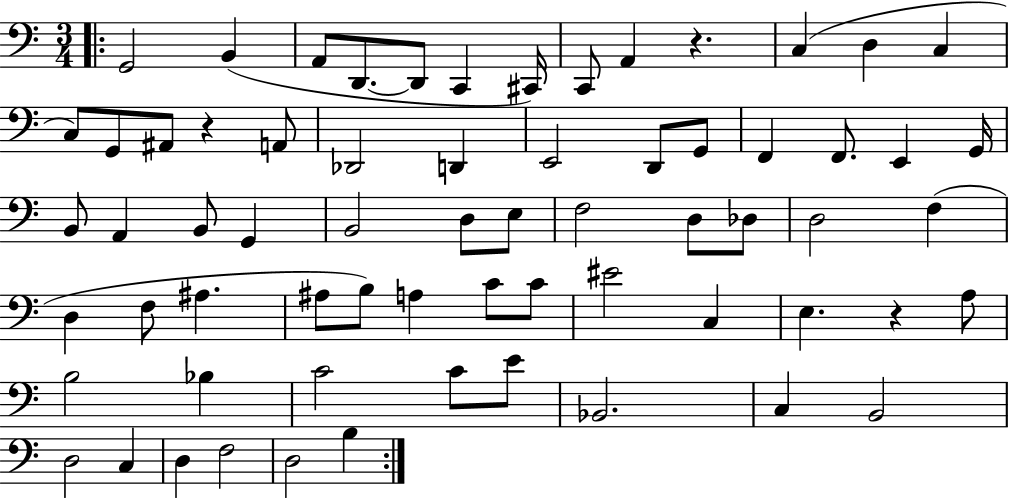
X:1
T:
M:3/4
L:1/8
K:C clef=bass
|: G,,4 (B,,2 | A,, D,,3/2- D,, C,,2 ^C,,/2) | C,, A,,2 z3 | (C,2 D,2 C,2 |
C,) G,, ^A,, z2 =A,, | _D,,4 =D,,2 | E,,4 D,, G,, | F,,2 F,,3/2 E,,2 G,,/2 |
B,, A,,2 B,, G,,2 | B,,4 D, E, | F,4 D, _D, | D,4 (F,2 |
D,2 F, ^A,3 | ^A, B,) =A,2 C C | ^E4 C,2 | E,3 z2 A, |
B,4 _B,2 | C4 C E | _B,,6 | C,2 B,,4 |
D,4 C,2 | D,2 F,4 | D,4 B,2 :|